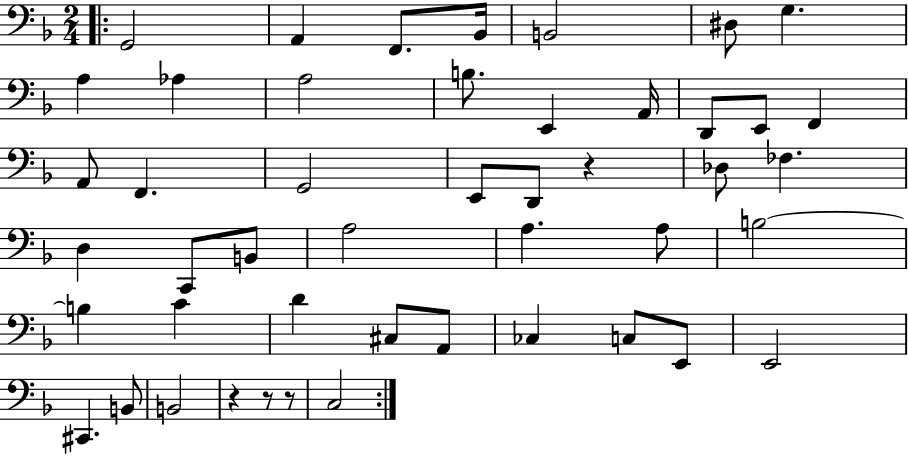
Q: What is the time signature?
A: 2/4